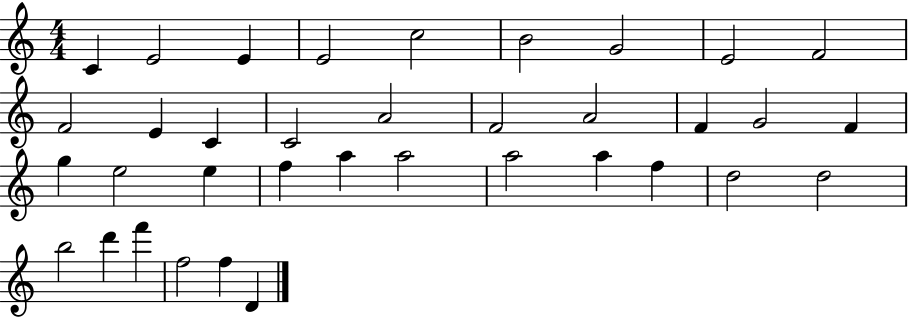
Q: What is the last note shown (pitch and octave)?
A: D4